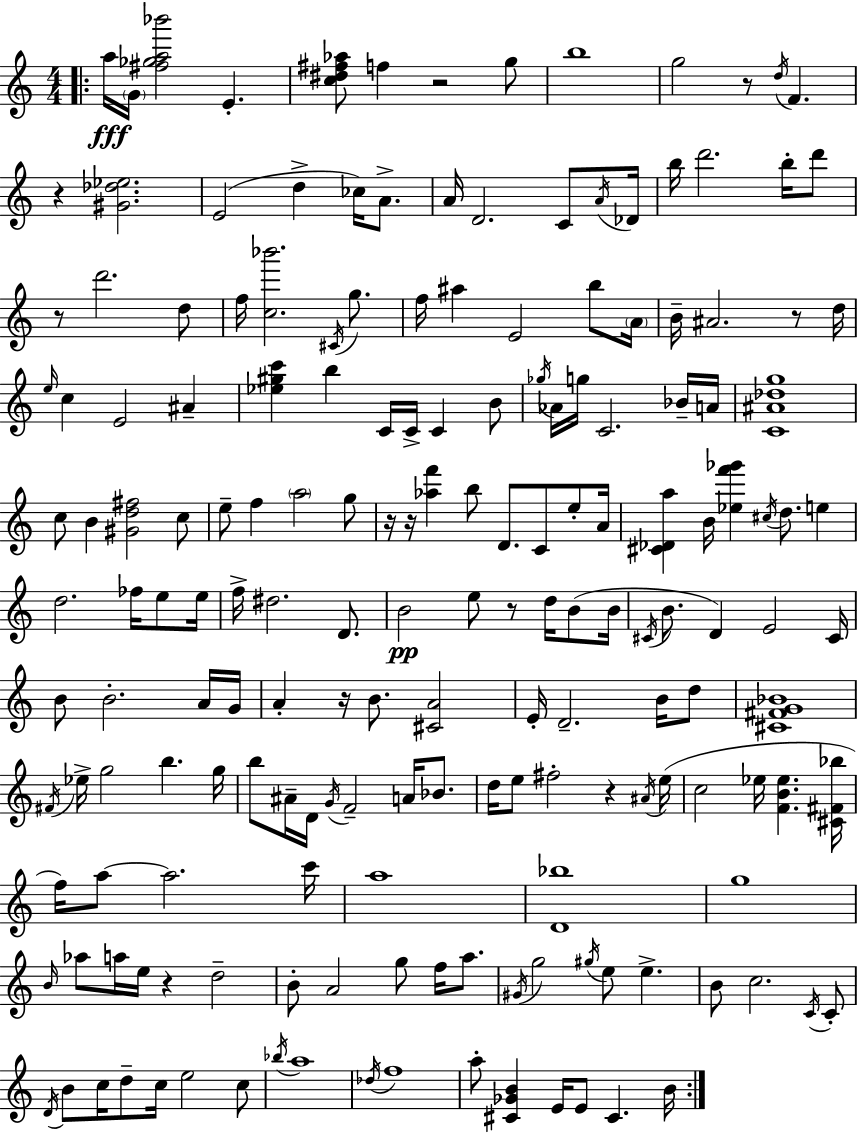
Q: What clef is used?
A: treble